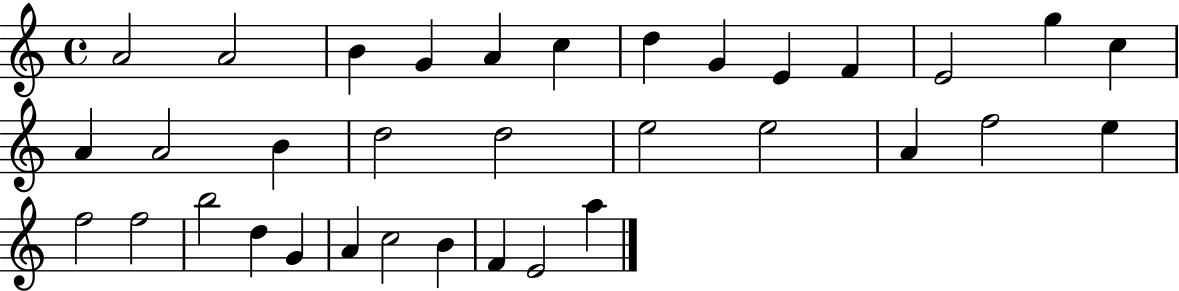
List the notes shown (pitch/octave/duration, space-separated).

A4/h A4/h B4/q G4/q A4/q C5/q D5/q G4/q E4/q F4/q E4/h G5/q C5/q A4/q A4/h B4/q D5/h D5/h E5/h E5/h A4/q F5/h E5/q F5/h F5/h B5/h D5/q G4/q A4/q C5/h B4/q F4/q E4/h A5/q